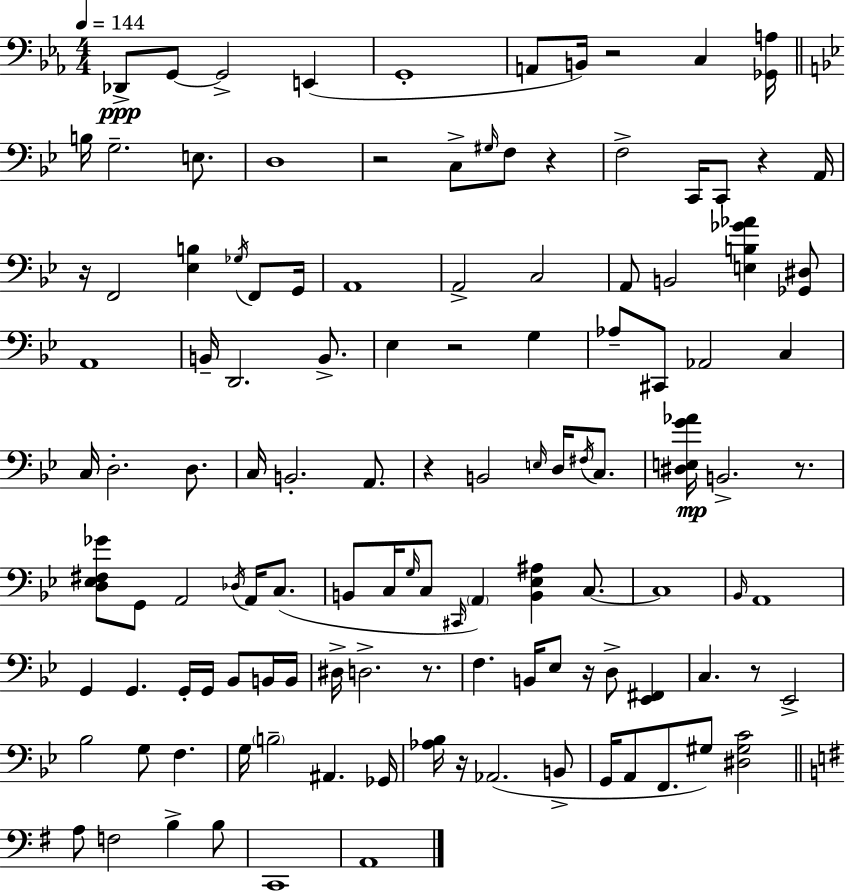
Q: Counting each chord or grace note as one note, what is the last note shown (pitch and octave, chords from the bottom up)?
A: A2